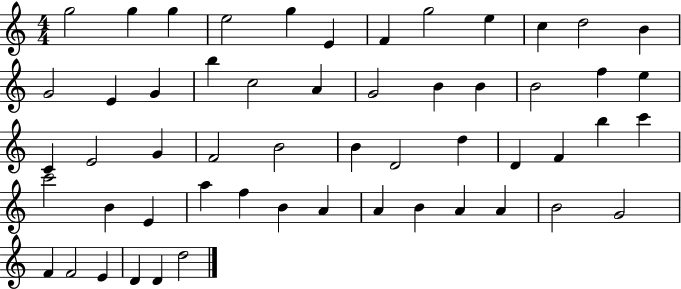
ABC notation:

X:1
T:
M:4/4
L:1/8
K:C
g4 g2 g2 | e4 g2 E2 | F2 g4 e2 | c2 d4 B2 |
G4 E2 G2 | b2 c4 A2 | G4 B2 B2 | B4 f2 e2 |
C2 E4 G2 | F4 B4 | B2 D4 d2 | D2 F2 b2 c'2 |
c'4 B2 E2 | a2 f2 B2 A2 | A2 B2 A2 A2 | B4 G4 |
F2 F4 E2 | D2 D2 d4 |]